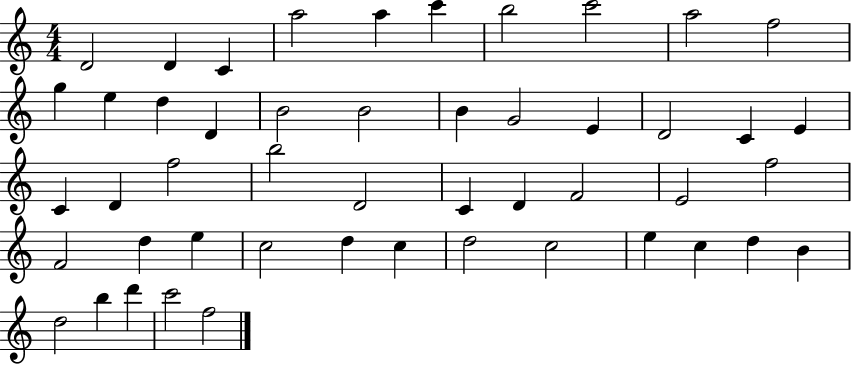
D4/h D4/q C4/q A5/h A5/q C6/q B5/h C6/h A5/h F5/h G5/q E5/q D5/q D4/q B4/h B4/h B4/q G4/h E4/q D4/h C4/q E4/q C4/q D4/q F5/h B5/h D4/h C4/q D4/q F4/h E4/h F5/h F4/h D5/q E5/q C5/h D5/q C5/q D5/h C5/h E5/q C5/q D5/q B4/q D5/h B5/q D6/q C6/h F5/h